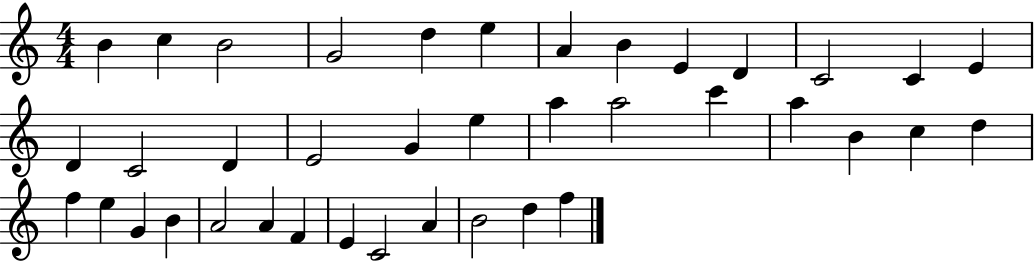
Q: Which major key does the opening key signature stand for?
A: C major